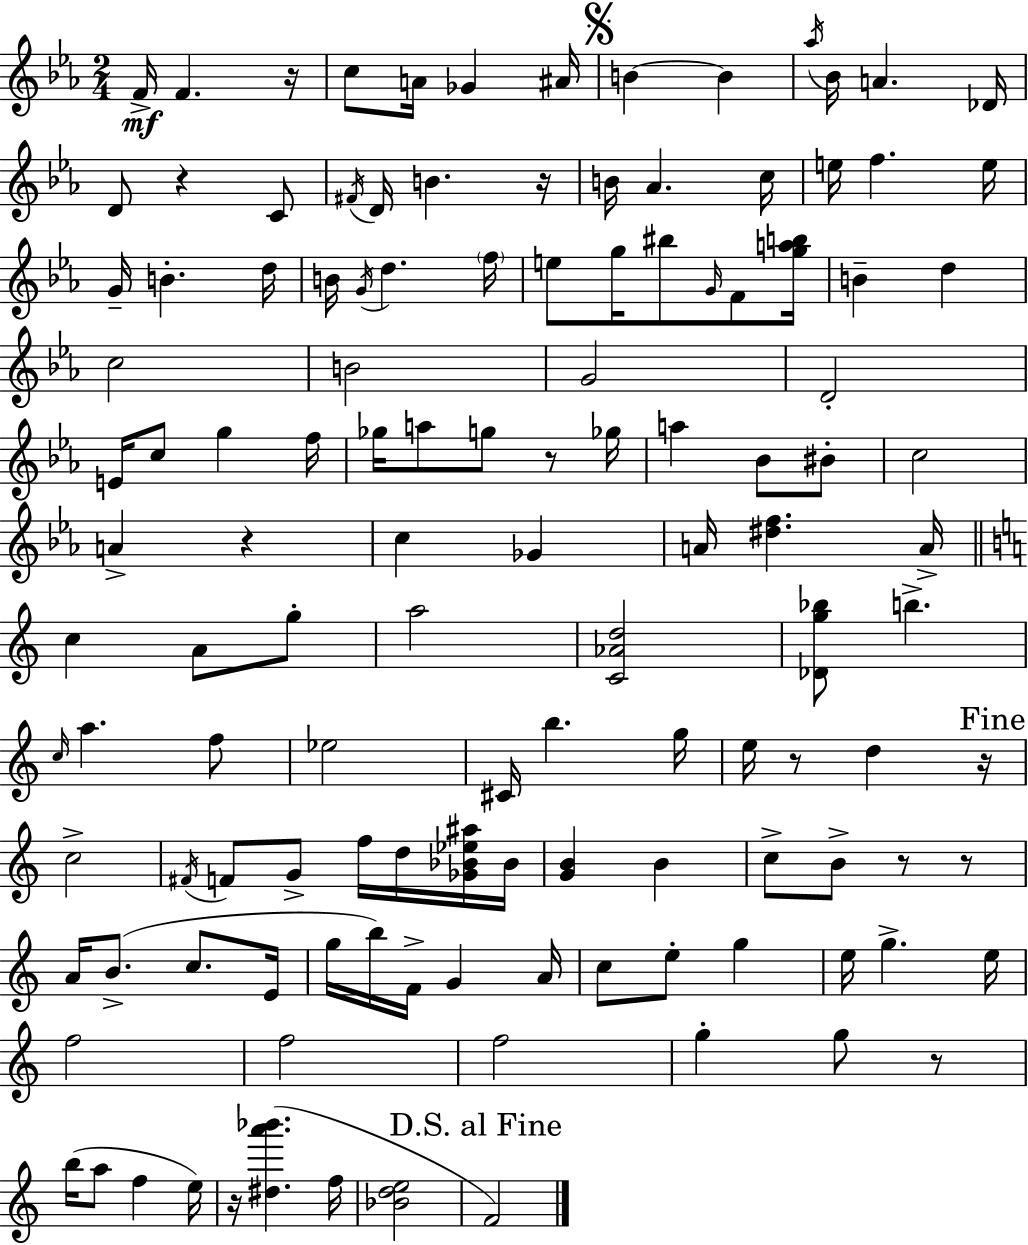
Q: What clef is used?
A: treble